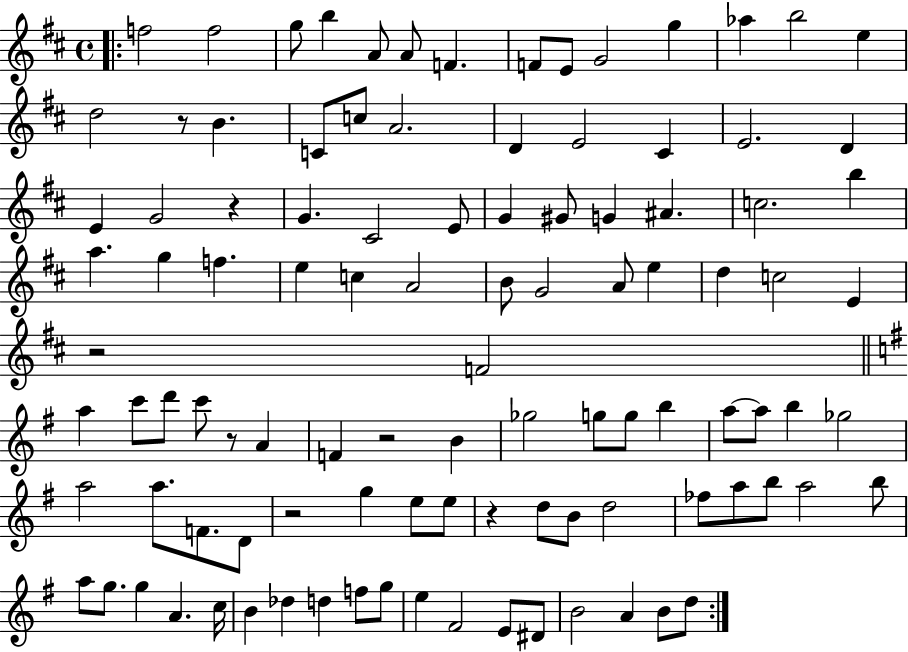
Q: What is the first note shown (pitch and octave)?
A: F5